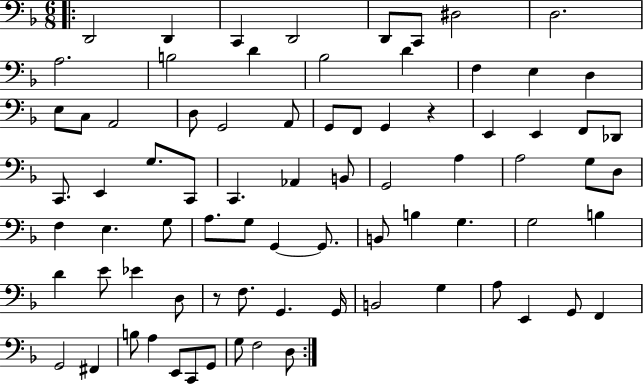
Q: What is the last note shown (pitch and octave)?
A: D3